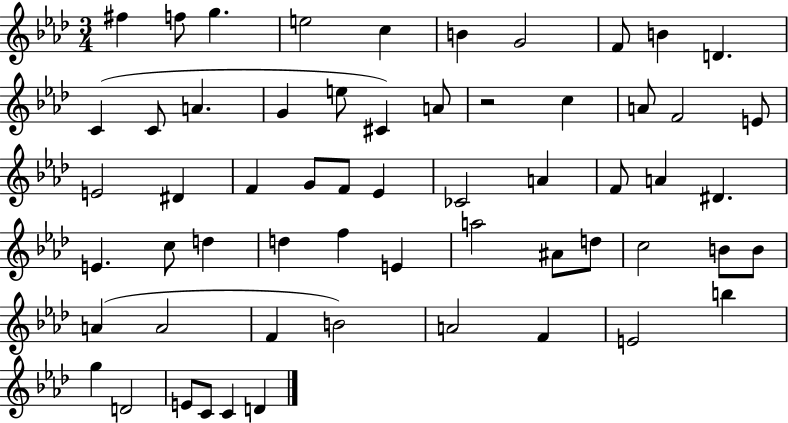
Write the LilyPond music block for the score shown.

{
  \clef treble
  \numericTimeSignature
  \time 3/4
  \key aes \major
  fis''4 f''8 g''4. | e''2 c''4 | b'4 g'2 | f'8 b'4 d'4. | \break c'4( c'8 a'4. | g'4 e''8 cis'4) a'8 | r2 c''4 | a'8 f'2 e'8 | \break e'2 dis'4 | f'4 g'8 f'8 ees'4 | ces'2 a'4 | f'8 a'4 dis'4. | \break e'4. c''8 d''4 | d''4 f''4 e'4 | a''2 ais'8 d''8 | c''2 b'8 b'8 | \break a'4( a'2 | f'4 b'2) | a'2 f'4 | e'2 b''4 | \break g''4 d'2 | e'8 c'8 c'4 d'4 | \bar "|."
}